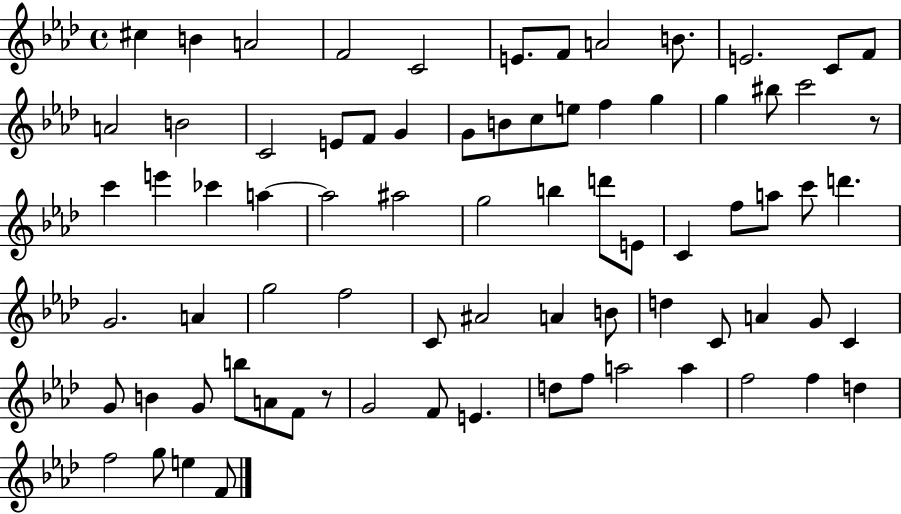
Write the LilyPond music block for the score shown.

{
  \clef treble
  \time 4/4
  \defaultTimeSignature
  \key aes \major
  cis''4 b'4 a'2 | f'2 c'2 | e'8. f'8 a'2 b'8. | e'2. c'8 f'8 | \break a'2 b'2 | c'2 e'8 f'8 g'4 | g'8 b'8 c''8 e''8 f''4 g''4 | g''4 bis''8 c'''2 r8 | \break c'''4 e'''4 ces'''4 a''4~ | a''2 ais''2 | g''2 b''4 d'''8 e'8 | c'4 f''8 a''8 c'''8 d'''4. | \break g'2. a'4 | g''2 f''2 | c'8 ais'2 a'4 b'8 | d''4 c'8 a'4 g'8 c'4 | \break g'8 b'4 g'8 b''8 a'8 f'8 r8 | g'2 f'8 e'4. | d''8 f''8 a''2 a''4 | f''2 f''4 d''4 | \break f''2 g''8 e''4 f'8 | \bar "|."
}